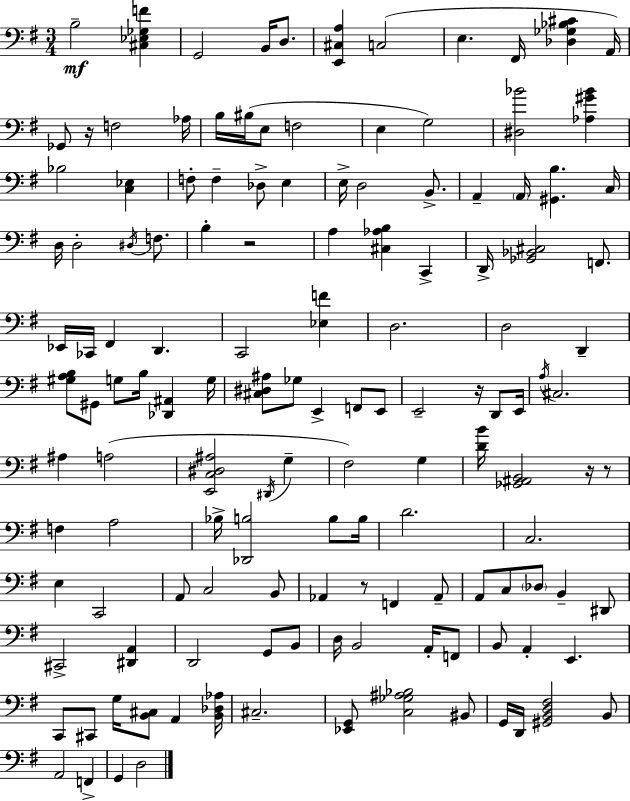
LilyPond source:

{
  \clef bass
  \numericTimeSignature
  \time 3/4
  \key e \minor
  b2--\mf <cis ees ges f'>4 | g,2 b,16 d8. | <e, cis a>4 c2( | e4. fis,16 <des ges bes cis'>4 a,16) | \break ges,8 r16 f2 aes16 | b16 bis16( e8 f2 | e4 g2) | <dis bes'>2 <aes gis' bes'>4 | \break bes2 <c ees>4 | f8-. f4-- des8-> e4 | e16-> d2 b,8.-> | a,4-- \parenthesize a,16 <gis, b>4. c16 | \break d16 d2-. \acciaccatura { dis16 } f8. | b4-. r2 | a4 <cis aes b>4 c,4-> | d,16-> <ges, bes, cis>2 f,8. | \break ees,16 ces,16 fis,4 d,4. | c,2 <ees f'>4 | d2. | d2 d,4-- | \break <gis a b>8 gis,8 g8 b16 <des, ais,>4 g16 | <cis dis ais>8 ges8 e,4-> f,8 e,8 | e,2-- r16 d,8 e,16 | \acciaccatura { a16 } cis2. | \break ais4 a2( | <e, c dis ais>2 \acciaccatura { dis,16 } g4-- | fis2) g4 | <d' b'>16 <ges, ais, b,>2 r16 r8 | \break f4 a2 | bes16-> <des, b>2 b8 b16 | d'2. | c2. | \break e4 c,2 | a,8 c2 b,8 | aes,4 r8 f,4 aes,8-- | a,8 c8 \parenthesize des8 b,4-- dis,8 | \break cis,2-> <dis, a,>4 | d,2 g,8 b,8 | d16 b,2 a,16-. f,8 | b,8 a,4-. e,4. | \break c,8 cis,8 g16 <b, cis>8 a,4 <b, des aes>16 | cis2.-- | <ees, g,>8 <c ges ais bes>2 bis,8 | g,16 d,16 <gis, b, d fis>2 b,8 | \break a,2 f,4-> | g,4 d2 | \bar "|."
}